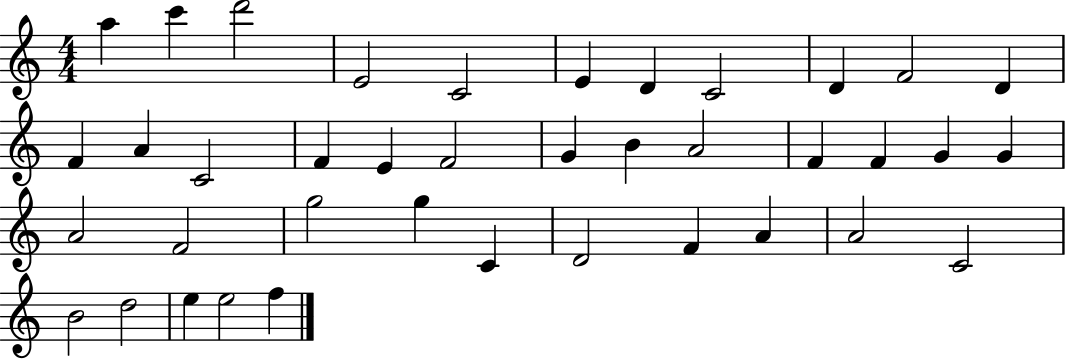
A5/q C6/q D6/h E4/h C4/h E4/q D4/q C4/h D4/q F4/h D4/q F4/q A4/q C4/h F4/q E4/q F4/h G4/q B4/q A4/h F4/q F4/q G4/q G4/q A4/h F4/h G5/h G5/q C4/q D4/h F4/q A4/q A4/h C4/h B4/h D5/h E5/q E5/h F5/q